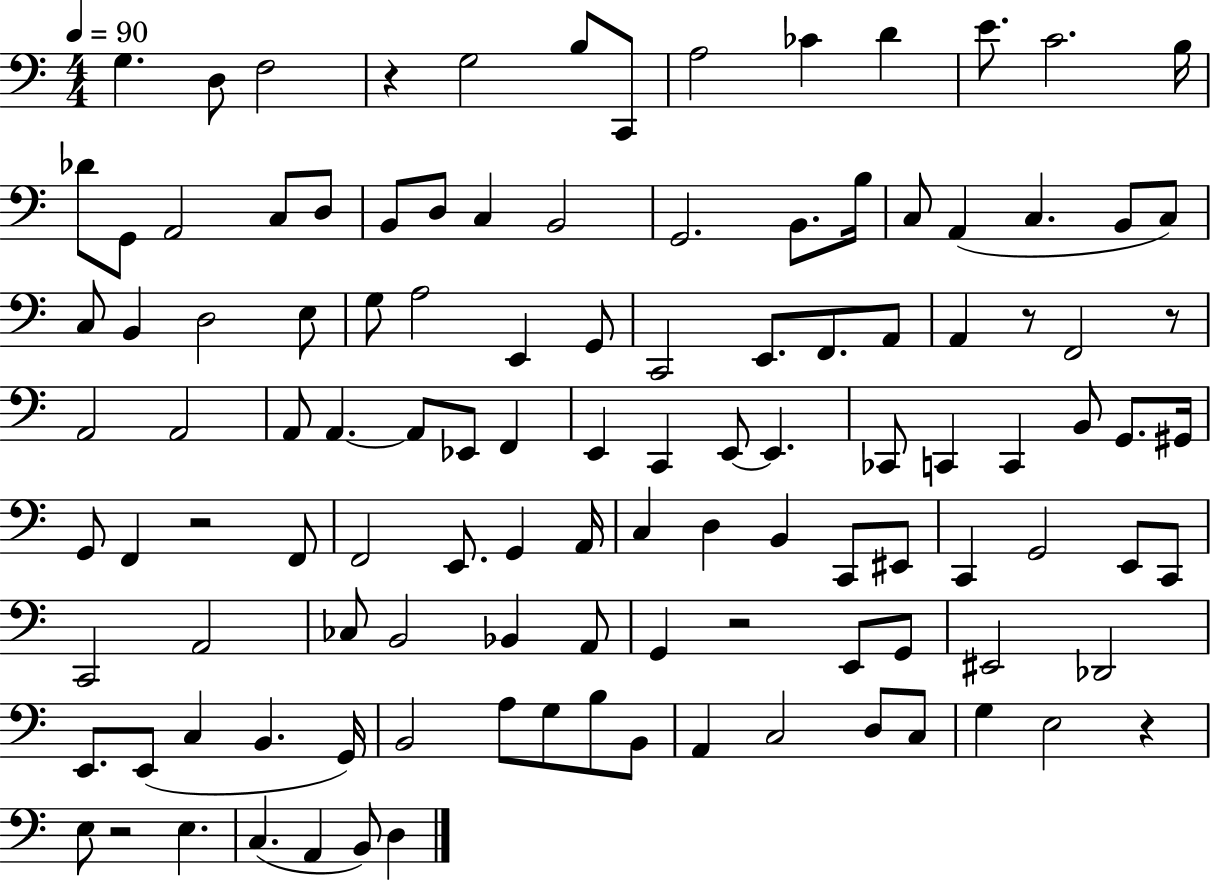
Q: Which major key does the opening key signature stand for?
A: C major